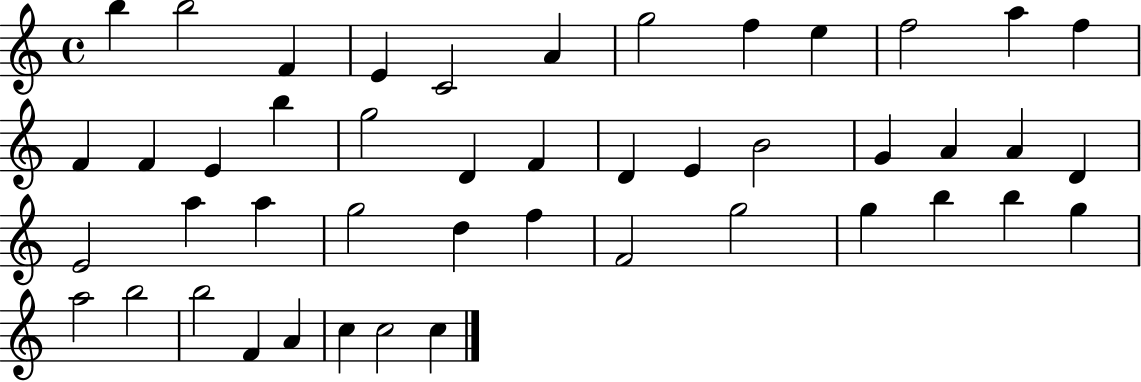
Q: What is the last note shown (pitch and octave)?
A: C5